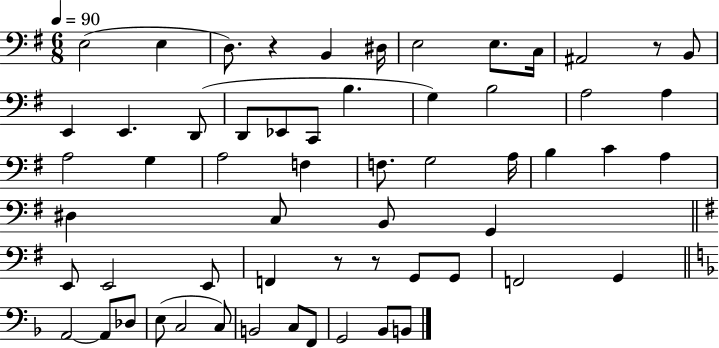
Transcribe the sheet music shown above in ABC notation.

X:1
T:
M:6/8
L:1/8
Q:1/4=90
K:G clef=bass
(E,4 E,2 | D,3/2) z2 B,,2 ^D,/2 | E,4 E,3/2 C,/2 | ^A,,4 z B,, |
E,,2 E,,3 (D,, | D,, _E,, C,, B,3 | G,2) B,4 | A,4 A,2 |
A,4 G,2 | A,4 =F,2 | =F,3/2 G,4 A,/2 | B,2 C2 A,2 |
^D,2 C, B,, G,,2 ||
K:G clef=bass
E,, E,,4 E,, | =F,,2 z z G,, G,, | =F,,4 G,,2 ||
K:Dm clef=bass
A,,4- A,, _D, | (E, C,4 C,) | =B,,4 C, F,, | G,,4 B,, =B,, |]